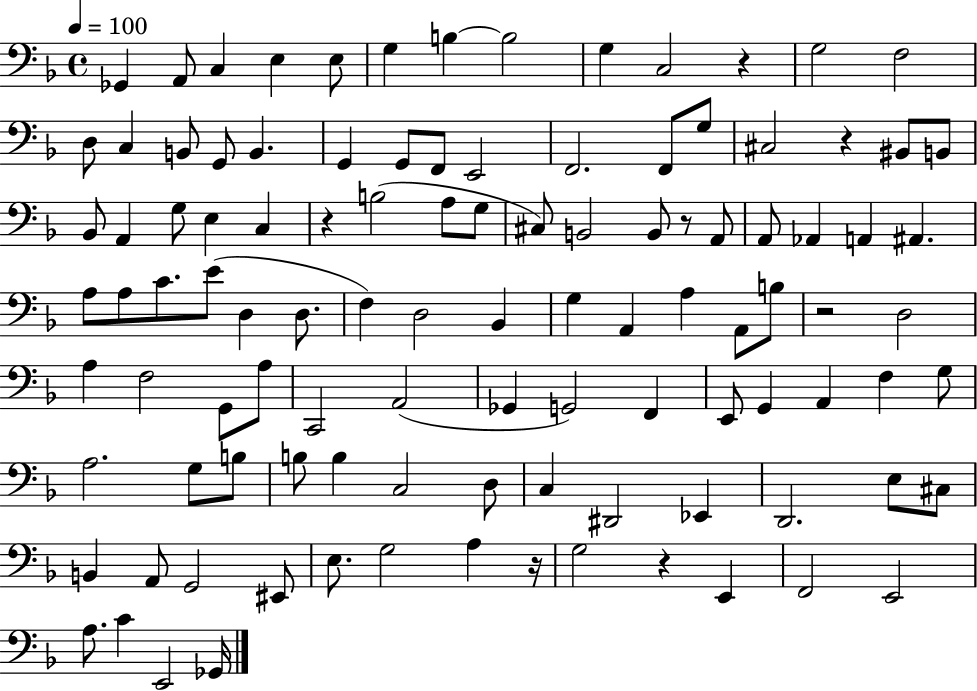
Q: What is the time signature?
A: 4/4